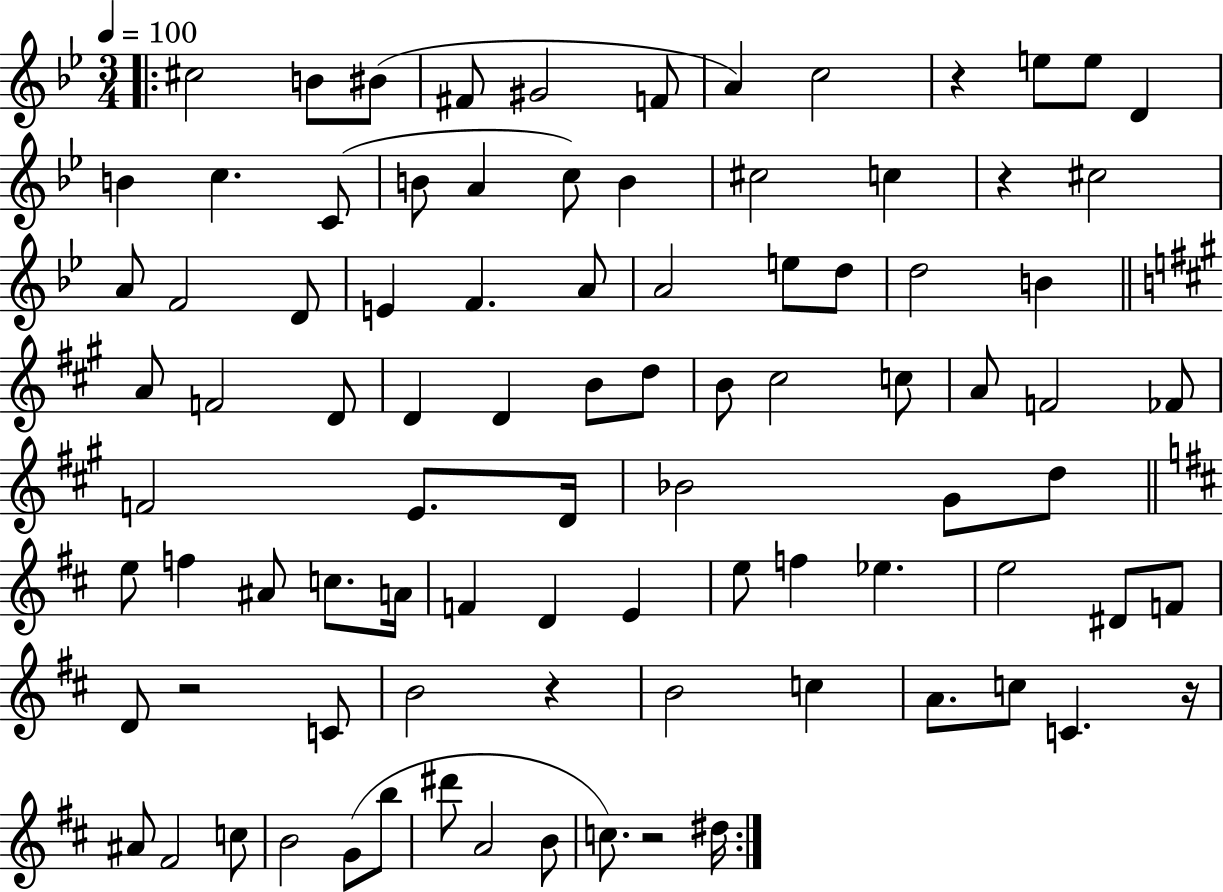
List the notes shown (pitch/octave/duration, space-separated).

C#5/h B4/e B#4/e F#4/e G#4/h F4/e A4/q C5/h R/q E5/e E5/e D4/q B4/q C5/q. C4/e B4/e A4/q C5/e B4/q C#5/h C5/q R/q C#5/h A4/e F4/h D4/e E4/q F4/q. A4/e A4/h E5/e D5/e D5/h B4/q A4/e F4/h D4/e D4/q D4/q B4/e D5/e B4/e C#5/h C5/e A4/e F4/h Fb4/e F4/h E4/e. D4/s Bb4/h G#4/e D5/e E5/e F5/q A#4/e C5/e. A4/s F4/q D4/q E4/q E5/e F5/q Eb5/q. E5/h D#4/e F4/e D4/e R/h C4/e B4/h R/q B4/h C5/q A4/e. C5/e C4/q. R/s A#4/e F#4/h C5/e B4/h G4/e B5/e D#6/e A4/h B4/e C5/e. R/h D#5/s